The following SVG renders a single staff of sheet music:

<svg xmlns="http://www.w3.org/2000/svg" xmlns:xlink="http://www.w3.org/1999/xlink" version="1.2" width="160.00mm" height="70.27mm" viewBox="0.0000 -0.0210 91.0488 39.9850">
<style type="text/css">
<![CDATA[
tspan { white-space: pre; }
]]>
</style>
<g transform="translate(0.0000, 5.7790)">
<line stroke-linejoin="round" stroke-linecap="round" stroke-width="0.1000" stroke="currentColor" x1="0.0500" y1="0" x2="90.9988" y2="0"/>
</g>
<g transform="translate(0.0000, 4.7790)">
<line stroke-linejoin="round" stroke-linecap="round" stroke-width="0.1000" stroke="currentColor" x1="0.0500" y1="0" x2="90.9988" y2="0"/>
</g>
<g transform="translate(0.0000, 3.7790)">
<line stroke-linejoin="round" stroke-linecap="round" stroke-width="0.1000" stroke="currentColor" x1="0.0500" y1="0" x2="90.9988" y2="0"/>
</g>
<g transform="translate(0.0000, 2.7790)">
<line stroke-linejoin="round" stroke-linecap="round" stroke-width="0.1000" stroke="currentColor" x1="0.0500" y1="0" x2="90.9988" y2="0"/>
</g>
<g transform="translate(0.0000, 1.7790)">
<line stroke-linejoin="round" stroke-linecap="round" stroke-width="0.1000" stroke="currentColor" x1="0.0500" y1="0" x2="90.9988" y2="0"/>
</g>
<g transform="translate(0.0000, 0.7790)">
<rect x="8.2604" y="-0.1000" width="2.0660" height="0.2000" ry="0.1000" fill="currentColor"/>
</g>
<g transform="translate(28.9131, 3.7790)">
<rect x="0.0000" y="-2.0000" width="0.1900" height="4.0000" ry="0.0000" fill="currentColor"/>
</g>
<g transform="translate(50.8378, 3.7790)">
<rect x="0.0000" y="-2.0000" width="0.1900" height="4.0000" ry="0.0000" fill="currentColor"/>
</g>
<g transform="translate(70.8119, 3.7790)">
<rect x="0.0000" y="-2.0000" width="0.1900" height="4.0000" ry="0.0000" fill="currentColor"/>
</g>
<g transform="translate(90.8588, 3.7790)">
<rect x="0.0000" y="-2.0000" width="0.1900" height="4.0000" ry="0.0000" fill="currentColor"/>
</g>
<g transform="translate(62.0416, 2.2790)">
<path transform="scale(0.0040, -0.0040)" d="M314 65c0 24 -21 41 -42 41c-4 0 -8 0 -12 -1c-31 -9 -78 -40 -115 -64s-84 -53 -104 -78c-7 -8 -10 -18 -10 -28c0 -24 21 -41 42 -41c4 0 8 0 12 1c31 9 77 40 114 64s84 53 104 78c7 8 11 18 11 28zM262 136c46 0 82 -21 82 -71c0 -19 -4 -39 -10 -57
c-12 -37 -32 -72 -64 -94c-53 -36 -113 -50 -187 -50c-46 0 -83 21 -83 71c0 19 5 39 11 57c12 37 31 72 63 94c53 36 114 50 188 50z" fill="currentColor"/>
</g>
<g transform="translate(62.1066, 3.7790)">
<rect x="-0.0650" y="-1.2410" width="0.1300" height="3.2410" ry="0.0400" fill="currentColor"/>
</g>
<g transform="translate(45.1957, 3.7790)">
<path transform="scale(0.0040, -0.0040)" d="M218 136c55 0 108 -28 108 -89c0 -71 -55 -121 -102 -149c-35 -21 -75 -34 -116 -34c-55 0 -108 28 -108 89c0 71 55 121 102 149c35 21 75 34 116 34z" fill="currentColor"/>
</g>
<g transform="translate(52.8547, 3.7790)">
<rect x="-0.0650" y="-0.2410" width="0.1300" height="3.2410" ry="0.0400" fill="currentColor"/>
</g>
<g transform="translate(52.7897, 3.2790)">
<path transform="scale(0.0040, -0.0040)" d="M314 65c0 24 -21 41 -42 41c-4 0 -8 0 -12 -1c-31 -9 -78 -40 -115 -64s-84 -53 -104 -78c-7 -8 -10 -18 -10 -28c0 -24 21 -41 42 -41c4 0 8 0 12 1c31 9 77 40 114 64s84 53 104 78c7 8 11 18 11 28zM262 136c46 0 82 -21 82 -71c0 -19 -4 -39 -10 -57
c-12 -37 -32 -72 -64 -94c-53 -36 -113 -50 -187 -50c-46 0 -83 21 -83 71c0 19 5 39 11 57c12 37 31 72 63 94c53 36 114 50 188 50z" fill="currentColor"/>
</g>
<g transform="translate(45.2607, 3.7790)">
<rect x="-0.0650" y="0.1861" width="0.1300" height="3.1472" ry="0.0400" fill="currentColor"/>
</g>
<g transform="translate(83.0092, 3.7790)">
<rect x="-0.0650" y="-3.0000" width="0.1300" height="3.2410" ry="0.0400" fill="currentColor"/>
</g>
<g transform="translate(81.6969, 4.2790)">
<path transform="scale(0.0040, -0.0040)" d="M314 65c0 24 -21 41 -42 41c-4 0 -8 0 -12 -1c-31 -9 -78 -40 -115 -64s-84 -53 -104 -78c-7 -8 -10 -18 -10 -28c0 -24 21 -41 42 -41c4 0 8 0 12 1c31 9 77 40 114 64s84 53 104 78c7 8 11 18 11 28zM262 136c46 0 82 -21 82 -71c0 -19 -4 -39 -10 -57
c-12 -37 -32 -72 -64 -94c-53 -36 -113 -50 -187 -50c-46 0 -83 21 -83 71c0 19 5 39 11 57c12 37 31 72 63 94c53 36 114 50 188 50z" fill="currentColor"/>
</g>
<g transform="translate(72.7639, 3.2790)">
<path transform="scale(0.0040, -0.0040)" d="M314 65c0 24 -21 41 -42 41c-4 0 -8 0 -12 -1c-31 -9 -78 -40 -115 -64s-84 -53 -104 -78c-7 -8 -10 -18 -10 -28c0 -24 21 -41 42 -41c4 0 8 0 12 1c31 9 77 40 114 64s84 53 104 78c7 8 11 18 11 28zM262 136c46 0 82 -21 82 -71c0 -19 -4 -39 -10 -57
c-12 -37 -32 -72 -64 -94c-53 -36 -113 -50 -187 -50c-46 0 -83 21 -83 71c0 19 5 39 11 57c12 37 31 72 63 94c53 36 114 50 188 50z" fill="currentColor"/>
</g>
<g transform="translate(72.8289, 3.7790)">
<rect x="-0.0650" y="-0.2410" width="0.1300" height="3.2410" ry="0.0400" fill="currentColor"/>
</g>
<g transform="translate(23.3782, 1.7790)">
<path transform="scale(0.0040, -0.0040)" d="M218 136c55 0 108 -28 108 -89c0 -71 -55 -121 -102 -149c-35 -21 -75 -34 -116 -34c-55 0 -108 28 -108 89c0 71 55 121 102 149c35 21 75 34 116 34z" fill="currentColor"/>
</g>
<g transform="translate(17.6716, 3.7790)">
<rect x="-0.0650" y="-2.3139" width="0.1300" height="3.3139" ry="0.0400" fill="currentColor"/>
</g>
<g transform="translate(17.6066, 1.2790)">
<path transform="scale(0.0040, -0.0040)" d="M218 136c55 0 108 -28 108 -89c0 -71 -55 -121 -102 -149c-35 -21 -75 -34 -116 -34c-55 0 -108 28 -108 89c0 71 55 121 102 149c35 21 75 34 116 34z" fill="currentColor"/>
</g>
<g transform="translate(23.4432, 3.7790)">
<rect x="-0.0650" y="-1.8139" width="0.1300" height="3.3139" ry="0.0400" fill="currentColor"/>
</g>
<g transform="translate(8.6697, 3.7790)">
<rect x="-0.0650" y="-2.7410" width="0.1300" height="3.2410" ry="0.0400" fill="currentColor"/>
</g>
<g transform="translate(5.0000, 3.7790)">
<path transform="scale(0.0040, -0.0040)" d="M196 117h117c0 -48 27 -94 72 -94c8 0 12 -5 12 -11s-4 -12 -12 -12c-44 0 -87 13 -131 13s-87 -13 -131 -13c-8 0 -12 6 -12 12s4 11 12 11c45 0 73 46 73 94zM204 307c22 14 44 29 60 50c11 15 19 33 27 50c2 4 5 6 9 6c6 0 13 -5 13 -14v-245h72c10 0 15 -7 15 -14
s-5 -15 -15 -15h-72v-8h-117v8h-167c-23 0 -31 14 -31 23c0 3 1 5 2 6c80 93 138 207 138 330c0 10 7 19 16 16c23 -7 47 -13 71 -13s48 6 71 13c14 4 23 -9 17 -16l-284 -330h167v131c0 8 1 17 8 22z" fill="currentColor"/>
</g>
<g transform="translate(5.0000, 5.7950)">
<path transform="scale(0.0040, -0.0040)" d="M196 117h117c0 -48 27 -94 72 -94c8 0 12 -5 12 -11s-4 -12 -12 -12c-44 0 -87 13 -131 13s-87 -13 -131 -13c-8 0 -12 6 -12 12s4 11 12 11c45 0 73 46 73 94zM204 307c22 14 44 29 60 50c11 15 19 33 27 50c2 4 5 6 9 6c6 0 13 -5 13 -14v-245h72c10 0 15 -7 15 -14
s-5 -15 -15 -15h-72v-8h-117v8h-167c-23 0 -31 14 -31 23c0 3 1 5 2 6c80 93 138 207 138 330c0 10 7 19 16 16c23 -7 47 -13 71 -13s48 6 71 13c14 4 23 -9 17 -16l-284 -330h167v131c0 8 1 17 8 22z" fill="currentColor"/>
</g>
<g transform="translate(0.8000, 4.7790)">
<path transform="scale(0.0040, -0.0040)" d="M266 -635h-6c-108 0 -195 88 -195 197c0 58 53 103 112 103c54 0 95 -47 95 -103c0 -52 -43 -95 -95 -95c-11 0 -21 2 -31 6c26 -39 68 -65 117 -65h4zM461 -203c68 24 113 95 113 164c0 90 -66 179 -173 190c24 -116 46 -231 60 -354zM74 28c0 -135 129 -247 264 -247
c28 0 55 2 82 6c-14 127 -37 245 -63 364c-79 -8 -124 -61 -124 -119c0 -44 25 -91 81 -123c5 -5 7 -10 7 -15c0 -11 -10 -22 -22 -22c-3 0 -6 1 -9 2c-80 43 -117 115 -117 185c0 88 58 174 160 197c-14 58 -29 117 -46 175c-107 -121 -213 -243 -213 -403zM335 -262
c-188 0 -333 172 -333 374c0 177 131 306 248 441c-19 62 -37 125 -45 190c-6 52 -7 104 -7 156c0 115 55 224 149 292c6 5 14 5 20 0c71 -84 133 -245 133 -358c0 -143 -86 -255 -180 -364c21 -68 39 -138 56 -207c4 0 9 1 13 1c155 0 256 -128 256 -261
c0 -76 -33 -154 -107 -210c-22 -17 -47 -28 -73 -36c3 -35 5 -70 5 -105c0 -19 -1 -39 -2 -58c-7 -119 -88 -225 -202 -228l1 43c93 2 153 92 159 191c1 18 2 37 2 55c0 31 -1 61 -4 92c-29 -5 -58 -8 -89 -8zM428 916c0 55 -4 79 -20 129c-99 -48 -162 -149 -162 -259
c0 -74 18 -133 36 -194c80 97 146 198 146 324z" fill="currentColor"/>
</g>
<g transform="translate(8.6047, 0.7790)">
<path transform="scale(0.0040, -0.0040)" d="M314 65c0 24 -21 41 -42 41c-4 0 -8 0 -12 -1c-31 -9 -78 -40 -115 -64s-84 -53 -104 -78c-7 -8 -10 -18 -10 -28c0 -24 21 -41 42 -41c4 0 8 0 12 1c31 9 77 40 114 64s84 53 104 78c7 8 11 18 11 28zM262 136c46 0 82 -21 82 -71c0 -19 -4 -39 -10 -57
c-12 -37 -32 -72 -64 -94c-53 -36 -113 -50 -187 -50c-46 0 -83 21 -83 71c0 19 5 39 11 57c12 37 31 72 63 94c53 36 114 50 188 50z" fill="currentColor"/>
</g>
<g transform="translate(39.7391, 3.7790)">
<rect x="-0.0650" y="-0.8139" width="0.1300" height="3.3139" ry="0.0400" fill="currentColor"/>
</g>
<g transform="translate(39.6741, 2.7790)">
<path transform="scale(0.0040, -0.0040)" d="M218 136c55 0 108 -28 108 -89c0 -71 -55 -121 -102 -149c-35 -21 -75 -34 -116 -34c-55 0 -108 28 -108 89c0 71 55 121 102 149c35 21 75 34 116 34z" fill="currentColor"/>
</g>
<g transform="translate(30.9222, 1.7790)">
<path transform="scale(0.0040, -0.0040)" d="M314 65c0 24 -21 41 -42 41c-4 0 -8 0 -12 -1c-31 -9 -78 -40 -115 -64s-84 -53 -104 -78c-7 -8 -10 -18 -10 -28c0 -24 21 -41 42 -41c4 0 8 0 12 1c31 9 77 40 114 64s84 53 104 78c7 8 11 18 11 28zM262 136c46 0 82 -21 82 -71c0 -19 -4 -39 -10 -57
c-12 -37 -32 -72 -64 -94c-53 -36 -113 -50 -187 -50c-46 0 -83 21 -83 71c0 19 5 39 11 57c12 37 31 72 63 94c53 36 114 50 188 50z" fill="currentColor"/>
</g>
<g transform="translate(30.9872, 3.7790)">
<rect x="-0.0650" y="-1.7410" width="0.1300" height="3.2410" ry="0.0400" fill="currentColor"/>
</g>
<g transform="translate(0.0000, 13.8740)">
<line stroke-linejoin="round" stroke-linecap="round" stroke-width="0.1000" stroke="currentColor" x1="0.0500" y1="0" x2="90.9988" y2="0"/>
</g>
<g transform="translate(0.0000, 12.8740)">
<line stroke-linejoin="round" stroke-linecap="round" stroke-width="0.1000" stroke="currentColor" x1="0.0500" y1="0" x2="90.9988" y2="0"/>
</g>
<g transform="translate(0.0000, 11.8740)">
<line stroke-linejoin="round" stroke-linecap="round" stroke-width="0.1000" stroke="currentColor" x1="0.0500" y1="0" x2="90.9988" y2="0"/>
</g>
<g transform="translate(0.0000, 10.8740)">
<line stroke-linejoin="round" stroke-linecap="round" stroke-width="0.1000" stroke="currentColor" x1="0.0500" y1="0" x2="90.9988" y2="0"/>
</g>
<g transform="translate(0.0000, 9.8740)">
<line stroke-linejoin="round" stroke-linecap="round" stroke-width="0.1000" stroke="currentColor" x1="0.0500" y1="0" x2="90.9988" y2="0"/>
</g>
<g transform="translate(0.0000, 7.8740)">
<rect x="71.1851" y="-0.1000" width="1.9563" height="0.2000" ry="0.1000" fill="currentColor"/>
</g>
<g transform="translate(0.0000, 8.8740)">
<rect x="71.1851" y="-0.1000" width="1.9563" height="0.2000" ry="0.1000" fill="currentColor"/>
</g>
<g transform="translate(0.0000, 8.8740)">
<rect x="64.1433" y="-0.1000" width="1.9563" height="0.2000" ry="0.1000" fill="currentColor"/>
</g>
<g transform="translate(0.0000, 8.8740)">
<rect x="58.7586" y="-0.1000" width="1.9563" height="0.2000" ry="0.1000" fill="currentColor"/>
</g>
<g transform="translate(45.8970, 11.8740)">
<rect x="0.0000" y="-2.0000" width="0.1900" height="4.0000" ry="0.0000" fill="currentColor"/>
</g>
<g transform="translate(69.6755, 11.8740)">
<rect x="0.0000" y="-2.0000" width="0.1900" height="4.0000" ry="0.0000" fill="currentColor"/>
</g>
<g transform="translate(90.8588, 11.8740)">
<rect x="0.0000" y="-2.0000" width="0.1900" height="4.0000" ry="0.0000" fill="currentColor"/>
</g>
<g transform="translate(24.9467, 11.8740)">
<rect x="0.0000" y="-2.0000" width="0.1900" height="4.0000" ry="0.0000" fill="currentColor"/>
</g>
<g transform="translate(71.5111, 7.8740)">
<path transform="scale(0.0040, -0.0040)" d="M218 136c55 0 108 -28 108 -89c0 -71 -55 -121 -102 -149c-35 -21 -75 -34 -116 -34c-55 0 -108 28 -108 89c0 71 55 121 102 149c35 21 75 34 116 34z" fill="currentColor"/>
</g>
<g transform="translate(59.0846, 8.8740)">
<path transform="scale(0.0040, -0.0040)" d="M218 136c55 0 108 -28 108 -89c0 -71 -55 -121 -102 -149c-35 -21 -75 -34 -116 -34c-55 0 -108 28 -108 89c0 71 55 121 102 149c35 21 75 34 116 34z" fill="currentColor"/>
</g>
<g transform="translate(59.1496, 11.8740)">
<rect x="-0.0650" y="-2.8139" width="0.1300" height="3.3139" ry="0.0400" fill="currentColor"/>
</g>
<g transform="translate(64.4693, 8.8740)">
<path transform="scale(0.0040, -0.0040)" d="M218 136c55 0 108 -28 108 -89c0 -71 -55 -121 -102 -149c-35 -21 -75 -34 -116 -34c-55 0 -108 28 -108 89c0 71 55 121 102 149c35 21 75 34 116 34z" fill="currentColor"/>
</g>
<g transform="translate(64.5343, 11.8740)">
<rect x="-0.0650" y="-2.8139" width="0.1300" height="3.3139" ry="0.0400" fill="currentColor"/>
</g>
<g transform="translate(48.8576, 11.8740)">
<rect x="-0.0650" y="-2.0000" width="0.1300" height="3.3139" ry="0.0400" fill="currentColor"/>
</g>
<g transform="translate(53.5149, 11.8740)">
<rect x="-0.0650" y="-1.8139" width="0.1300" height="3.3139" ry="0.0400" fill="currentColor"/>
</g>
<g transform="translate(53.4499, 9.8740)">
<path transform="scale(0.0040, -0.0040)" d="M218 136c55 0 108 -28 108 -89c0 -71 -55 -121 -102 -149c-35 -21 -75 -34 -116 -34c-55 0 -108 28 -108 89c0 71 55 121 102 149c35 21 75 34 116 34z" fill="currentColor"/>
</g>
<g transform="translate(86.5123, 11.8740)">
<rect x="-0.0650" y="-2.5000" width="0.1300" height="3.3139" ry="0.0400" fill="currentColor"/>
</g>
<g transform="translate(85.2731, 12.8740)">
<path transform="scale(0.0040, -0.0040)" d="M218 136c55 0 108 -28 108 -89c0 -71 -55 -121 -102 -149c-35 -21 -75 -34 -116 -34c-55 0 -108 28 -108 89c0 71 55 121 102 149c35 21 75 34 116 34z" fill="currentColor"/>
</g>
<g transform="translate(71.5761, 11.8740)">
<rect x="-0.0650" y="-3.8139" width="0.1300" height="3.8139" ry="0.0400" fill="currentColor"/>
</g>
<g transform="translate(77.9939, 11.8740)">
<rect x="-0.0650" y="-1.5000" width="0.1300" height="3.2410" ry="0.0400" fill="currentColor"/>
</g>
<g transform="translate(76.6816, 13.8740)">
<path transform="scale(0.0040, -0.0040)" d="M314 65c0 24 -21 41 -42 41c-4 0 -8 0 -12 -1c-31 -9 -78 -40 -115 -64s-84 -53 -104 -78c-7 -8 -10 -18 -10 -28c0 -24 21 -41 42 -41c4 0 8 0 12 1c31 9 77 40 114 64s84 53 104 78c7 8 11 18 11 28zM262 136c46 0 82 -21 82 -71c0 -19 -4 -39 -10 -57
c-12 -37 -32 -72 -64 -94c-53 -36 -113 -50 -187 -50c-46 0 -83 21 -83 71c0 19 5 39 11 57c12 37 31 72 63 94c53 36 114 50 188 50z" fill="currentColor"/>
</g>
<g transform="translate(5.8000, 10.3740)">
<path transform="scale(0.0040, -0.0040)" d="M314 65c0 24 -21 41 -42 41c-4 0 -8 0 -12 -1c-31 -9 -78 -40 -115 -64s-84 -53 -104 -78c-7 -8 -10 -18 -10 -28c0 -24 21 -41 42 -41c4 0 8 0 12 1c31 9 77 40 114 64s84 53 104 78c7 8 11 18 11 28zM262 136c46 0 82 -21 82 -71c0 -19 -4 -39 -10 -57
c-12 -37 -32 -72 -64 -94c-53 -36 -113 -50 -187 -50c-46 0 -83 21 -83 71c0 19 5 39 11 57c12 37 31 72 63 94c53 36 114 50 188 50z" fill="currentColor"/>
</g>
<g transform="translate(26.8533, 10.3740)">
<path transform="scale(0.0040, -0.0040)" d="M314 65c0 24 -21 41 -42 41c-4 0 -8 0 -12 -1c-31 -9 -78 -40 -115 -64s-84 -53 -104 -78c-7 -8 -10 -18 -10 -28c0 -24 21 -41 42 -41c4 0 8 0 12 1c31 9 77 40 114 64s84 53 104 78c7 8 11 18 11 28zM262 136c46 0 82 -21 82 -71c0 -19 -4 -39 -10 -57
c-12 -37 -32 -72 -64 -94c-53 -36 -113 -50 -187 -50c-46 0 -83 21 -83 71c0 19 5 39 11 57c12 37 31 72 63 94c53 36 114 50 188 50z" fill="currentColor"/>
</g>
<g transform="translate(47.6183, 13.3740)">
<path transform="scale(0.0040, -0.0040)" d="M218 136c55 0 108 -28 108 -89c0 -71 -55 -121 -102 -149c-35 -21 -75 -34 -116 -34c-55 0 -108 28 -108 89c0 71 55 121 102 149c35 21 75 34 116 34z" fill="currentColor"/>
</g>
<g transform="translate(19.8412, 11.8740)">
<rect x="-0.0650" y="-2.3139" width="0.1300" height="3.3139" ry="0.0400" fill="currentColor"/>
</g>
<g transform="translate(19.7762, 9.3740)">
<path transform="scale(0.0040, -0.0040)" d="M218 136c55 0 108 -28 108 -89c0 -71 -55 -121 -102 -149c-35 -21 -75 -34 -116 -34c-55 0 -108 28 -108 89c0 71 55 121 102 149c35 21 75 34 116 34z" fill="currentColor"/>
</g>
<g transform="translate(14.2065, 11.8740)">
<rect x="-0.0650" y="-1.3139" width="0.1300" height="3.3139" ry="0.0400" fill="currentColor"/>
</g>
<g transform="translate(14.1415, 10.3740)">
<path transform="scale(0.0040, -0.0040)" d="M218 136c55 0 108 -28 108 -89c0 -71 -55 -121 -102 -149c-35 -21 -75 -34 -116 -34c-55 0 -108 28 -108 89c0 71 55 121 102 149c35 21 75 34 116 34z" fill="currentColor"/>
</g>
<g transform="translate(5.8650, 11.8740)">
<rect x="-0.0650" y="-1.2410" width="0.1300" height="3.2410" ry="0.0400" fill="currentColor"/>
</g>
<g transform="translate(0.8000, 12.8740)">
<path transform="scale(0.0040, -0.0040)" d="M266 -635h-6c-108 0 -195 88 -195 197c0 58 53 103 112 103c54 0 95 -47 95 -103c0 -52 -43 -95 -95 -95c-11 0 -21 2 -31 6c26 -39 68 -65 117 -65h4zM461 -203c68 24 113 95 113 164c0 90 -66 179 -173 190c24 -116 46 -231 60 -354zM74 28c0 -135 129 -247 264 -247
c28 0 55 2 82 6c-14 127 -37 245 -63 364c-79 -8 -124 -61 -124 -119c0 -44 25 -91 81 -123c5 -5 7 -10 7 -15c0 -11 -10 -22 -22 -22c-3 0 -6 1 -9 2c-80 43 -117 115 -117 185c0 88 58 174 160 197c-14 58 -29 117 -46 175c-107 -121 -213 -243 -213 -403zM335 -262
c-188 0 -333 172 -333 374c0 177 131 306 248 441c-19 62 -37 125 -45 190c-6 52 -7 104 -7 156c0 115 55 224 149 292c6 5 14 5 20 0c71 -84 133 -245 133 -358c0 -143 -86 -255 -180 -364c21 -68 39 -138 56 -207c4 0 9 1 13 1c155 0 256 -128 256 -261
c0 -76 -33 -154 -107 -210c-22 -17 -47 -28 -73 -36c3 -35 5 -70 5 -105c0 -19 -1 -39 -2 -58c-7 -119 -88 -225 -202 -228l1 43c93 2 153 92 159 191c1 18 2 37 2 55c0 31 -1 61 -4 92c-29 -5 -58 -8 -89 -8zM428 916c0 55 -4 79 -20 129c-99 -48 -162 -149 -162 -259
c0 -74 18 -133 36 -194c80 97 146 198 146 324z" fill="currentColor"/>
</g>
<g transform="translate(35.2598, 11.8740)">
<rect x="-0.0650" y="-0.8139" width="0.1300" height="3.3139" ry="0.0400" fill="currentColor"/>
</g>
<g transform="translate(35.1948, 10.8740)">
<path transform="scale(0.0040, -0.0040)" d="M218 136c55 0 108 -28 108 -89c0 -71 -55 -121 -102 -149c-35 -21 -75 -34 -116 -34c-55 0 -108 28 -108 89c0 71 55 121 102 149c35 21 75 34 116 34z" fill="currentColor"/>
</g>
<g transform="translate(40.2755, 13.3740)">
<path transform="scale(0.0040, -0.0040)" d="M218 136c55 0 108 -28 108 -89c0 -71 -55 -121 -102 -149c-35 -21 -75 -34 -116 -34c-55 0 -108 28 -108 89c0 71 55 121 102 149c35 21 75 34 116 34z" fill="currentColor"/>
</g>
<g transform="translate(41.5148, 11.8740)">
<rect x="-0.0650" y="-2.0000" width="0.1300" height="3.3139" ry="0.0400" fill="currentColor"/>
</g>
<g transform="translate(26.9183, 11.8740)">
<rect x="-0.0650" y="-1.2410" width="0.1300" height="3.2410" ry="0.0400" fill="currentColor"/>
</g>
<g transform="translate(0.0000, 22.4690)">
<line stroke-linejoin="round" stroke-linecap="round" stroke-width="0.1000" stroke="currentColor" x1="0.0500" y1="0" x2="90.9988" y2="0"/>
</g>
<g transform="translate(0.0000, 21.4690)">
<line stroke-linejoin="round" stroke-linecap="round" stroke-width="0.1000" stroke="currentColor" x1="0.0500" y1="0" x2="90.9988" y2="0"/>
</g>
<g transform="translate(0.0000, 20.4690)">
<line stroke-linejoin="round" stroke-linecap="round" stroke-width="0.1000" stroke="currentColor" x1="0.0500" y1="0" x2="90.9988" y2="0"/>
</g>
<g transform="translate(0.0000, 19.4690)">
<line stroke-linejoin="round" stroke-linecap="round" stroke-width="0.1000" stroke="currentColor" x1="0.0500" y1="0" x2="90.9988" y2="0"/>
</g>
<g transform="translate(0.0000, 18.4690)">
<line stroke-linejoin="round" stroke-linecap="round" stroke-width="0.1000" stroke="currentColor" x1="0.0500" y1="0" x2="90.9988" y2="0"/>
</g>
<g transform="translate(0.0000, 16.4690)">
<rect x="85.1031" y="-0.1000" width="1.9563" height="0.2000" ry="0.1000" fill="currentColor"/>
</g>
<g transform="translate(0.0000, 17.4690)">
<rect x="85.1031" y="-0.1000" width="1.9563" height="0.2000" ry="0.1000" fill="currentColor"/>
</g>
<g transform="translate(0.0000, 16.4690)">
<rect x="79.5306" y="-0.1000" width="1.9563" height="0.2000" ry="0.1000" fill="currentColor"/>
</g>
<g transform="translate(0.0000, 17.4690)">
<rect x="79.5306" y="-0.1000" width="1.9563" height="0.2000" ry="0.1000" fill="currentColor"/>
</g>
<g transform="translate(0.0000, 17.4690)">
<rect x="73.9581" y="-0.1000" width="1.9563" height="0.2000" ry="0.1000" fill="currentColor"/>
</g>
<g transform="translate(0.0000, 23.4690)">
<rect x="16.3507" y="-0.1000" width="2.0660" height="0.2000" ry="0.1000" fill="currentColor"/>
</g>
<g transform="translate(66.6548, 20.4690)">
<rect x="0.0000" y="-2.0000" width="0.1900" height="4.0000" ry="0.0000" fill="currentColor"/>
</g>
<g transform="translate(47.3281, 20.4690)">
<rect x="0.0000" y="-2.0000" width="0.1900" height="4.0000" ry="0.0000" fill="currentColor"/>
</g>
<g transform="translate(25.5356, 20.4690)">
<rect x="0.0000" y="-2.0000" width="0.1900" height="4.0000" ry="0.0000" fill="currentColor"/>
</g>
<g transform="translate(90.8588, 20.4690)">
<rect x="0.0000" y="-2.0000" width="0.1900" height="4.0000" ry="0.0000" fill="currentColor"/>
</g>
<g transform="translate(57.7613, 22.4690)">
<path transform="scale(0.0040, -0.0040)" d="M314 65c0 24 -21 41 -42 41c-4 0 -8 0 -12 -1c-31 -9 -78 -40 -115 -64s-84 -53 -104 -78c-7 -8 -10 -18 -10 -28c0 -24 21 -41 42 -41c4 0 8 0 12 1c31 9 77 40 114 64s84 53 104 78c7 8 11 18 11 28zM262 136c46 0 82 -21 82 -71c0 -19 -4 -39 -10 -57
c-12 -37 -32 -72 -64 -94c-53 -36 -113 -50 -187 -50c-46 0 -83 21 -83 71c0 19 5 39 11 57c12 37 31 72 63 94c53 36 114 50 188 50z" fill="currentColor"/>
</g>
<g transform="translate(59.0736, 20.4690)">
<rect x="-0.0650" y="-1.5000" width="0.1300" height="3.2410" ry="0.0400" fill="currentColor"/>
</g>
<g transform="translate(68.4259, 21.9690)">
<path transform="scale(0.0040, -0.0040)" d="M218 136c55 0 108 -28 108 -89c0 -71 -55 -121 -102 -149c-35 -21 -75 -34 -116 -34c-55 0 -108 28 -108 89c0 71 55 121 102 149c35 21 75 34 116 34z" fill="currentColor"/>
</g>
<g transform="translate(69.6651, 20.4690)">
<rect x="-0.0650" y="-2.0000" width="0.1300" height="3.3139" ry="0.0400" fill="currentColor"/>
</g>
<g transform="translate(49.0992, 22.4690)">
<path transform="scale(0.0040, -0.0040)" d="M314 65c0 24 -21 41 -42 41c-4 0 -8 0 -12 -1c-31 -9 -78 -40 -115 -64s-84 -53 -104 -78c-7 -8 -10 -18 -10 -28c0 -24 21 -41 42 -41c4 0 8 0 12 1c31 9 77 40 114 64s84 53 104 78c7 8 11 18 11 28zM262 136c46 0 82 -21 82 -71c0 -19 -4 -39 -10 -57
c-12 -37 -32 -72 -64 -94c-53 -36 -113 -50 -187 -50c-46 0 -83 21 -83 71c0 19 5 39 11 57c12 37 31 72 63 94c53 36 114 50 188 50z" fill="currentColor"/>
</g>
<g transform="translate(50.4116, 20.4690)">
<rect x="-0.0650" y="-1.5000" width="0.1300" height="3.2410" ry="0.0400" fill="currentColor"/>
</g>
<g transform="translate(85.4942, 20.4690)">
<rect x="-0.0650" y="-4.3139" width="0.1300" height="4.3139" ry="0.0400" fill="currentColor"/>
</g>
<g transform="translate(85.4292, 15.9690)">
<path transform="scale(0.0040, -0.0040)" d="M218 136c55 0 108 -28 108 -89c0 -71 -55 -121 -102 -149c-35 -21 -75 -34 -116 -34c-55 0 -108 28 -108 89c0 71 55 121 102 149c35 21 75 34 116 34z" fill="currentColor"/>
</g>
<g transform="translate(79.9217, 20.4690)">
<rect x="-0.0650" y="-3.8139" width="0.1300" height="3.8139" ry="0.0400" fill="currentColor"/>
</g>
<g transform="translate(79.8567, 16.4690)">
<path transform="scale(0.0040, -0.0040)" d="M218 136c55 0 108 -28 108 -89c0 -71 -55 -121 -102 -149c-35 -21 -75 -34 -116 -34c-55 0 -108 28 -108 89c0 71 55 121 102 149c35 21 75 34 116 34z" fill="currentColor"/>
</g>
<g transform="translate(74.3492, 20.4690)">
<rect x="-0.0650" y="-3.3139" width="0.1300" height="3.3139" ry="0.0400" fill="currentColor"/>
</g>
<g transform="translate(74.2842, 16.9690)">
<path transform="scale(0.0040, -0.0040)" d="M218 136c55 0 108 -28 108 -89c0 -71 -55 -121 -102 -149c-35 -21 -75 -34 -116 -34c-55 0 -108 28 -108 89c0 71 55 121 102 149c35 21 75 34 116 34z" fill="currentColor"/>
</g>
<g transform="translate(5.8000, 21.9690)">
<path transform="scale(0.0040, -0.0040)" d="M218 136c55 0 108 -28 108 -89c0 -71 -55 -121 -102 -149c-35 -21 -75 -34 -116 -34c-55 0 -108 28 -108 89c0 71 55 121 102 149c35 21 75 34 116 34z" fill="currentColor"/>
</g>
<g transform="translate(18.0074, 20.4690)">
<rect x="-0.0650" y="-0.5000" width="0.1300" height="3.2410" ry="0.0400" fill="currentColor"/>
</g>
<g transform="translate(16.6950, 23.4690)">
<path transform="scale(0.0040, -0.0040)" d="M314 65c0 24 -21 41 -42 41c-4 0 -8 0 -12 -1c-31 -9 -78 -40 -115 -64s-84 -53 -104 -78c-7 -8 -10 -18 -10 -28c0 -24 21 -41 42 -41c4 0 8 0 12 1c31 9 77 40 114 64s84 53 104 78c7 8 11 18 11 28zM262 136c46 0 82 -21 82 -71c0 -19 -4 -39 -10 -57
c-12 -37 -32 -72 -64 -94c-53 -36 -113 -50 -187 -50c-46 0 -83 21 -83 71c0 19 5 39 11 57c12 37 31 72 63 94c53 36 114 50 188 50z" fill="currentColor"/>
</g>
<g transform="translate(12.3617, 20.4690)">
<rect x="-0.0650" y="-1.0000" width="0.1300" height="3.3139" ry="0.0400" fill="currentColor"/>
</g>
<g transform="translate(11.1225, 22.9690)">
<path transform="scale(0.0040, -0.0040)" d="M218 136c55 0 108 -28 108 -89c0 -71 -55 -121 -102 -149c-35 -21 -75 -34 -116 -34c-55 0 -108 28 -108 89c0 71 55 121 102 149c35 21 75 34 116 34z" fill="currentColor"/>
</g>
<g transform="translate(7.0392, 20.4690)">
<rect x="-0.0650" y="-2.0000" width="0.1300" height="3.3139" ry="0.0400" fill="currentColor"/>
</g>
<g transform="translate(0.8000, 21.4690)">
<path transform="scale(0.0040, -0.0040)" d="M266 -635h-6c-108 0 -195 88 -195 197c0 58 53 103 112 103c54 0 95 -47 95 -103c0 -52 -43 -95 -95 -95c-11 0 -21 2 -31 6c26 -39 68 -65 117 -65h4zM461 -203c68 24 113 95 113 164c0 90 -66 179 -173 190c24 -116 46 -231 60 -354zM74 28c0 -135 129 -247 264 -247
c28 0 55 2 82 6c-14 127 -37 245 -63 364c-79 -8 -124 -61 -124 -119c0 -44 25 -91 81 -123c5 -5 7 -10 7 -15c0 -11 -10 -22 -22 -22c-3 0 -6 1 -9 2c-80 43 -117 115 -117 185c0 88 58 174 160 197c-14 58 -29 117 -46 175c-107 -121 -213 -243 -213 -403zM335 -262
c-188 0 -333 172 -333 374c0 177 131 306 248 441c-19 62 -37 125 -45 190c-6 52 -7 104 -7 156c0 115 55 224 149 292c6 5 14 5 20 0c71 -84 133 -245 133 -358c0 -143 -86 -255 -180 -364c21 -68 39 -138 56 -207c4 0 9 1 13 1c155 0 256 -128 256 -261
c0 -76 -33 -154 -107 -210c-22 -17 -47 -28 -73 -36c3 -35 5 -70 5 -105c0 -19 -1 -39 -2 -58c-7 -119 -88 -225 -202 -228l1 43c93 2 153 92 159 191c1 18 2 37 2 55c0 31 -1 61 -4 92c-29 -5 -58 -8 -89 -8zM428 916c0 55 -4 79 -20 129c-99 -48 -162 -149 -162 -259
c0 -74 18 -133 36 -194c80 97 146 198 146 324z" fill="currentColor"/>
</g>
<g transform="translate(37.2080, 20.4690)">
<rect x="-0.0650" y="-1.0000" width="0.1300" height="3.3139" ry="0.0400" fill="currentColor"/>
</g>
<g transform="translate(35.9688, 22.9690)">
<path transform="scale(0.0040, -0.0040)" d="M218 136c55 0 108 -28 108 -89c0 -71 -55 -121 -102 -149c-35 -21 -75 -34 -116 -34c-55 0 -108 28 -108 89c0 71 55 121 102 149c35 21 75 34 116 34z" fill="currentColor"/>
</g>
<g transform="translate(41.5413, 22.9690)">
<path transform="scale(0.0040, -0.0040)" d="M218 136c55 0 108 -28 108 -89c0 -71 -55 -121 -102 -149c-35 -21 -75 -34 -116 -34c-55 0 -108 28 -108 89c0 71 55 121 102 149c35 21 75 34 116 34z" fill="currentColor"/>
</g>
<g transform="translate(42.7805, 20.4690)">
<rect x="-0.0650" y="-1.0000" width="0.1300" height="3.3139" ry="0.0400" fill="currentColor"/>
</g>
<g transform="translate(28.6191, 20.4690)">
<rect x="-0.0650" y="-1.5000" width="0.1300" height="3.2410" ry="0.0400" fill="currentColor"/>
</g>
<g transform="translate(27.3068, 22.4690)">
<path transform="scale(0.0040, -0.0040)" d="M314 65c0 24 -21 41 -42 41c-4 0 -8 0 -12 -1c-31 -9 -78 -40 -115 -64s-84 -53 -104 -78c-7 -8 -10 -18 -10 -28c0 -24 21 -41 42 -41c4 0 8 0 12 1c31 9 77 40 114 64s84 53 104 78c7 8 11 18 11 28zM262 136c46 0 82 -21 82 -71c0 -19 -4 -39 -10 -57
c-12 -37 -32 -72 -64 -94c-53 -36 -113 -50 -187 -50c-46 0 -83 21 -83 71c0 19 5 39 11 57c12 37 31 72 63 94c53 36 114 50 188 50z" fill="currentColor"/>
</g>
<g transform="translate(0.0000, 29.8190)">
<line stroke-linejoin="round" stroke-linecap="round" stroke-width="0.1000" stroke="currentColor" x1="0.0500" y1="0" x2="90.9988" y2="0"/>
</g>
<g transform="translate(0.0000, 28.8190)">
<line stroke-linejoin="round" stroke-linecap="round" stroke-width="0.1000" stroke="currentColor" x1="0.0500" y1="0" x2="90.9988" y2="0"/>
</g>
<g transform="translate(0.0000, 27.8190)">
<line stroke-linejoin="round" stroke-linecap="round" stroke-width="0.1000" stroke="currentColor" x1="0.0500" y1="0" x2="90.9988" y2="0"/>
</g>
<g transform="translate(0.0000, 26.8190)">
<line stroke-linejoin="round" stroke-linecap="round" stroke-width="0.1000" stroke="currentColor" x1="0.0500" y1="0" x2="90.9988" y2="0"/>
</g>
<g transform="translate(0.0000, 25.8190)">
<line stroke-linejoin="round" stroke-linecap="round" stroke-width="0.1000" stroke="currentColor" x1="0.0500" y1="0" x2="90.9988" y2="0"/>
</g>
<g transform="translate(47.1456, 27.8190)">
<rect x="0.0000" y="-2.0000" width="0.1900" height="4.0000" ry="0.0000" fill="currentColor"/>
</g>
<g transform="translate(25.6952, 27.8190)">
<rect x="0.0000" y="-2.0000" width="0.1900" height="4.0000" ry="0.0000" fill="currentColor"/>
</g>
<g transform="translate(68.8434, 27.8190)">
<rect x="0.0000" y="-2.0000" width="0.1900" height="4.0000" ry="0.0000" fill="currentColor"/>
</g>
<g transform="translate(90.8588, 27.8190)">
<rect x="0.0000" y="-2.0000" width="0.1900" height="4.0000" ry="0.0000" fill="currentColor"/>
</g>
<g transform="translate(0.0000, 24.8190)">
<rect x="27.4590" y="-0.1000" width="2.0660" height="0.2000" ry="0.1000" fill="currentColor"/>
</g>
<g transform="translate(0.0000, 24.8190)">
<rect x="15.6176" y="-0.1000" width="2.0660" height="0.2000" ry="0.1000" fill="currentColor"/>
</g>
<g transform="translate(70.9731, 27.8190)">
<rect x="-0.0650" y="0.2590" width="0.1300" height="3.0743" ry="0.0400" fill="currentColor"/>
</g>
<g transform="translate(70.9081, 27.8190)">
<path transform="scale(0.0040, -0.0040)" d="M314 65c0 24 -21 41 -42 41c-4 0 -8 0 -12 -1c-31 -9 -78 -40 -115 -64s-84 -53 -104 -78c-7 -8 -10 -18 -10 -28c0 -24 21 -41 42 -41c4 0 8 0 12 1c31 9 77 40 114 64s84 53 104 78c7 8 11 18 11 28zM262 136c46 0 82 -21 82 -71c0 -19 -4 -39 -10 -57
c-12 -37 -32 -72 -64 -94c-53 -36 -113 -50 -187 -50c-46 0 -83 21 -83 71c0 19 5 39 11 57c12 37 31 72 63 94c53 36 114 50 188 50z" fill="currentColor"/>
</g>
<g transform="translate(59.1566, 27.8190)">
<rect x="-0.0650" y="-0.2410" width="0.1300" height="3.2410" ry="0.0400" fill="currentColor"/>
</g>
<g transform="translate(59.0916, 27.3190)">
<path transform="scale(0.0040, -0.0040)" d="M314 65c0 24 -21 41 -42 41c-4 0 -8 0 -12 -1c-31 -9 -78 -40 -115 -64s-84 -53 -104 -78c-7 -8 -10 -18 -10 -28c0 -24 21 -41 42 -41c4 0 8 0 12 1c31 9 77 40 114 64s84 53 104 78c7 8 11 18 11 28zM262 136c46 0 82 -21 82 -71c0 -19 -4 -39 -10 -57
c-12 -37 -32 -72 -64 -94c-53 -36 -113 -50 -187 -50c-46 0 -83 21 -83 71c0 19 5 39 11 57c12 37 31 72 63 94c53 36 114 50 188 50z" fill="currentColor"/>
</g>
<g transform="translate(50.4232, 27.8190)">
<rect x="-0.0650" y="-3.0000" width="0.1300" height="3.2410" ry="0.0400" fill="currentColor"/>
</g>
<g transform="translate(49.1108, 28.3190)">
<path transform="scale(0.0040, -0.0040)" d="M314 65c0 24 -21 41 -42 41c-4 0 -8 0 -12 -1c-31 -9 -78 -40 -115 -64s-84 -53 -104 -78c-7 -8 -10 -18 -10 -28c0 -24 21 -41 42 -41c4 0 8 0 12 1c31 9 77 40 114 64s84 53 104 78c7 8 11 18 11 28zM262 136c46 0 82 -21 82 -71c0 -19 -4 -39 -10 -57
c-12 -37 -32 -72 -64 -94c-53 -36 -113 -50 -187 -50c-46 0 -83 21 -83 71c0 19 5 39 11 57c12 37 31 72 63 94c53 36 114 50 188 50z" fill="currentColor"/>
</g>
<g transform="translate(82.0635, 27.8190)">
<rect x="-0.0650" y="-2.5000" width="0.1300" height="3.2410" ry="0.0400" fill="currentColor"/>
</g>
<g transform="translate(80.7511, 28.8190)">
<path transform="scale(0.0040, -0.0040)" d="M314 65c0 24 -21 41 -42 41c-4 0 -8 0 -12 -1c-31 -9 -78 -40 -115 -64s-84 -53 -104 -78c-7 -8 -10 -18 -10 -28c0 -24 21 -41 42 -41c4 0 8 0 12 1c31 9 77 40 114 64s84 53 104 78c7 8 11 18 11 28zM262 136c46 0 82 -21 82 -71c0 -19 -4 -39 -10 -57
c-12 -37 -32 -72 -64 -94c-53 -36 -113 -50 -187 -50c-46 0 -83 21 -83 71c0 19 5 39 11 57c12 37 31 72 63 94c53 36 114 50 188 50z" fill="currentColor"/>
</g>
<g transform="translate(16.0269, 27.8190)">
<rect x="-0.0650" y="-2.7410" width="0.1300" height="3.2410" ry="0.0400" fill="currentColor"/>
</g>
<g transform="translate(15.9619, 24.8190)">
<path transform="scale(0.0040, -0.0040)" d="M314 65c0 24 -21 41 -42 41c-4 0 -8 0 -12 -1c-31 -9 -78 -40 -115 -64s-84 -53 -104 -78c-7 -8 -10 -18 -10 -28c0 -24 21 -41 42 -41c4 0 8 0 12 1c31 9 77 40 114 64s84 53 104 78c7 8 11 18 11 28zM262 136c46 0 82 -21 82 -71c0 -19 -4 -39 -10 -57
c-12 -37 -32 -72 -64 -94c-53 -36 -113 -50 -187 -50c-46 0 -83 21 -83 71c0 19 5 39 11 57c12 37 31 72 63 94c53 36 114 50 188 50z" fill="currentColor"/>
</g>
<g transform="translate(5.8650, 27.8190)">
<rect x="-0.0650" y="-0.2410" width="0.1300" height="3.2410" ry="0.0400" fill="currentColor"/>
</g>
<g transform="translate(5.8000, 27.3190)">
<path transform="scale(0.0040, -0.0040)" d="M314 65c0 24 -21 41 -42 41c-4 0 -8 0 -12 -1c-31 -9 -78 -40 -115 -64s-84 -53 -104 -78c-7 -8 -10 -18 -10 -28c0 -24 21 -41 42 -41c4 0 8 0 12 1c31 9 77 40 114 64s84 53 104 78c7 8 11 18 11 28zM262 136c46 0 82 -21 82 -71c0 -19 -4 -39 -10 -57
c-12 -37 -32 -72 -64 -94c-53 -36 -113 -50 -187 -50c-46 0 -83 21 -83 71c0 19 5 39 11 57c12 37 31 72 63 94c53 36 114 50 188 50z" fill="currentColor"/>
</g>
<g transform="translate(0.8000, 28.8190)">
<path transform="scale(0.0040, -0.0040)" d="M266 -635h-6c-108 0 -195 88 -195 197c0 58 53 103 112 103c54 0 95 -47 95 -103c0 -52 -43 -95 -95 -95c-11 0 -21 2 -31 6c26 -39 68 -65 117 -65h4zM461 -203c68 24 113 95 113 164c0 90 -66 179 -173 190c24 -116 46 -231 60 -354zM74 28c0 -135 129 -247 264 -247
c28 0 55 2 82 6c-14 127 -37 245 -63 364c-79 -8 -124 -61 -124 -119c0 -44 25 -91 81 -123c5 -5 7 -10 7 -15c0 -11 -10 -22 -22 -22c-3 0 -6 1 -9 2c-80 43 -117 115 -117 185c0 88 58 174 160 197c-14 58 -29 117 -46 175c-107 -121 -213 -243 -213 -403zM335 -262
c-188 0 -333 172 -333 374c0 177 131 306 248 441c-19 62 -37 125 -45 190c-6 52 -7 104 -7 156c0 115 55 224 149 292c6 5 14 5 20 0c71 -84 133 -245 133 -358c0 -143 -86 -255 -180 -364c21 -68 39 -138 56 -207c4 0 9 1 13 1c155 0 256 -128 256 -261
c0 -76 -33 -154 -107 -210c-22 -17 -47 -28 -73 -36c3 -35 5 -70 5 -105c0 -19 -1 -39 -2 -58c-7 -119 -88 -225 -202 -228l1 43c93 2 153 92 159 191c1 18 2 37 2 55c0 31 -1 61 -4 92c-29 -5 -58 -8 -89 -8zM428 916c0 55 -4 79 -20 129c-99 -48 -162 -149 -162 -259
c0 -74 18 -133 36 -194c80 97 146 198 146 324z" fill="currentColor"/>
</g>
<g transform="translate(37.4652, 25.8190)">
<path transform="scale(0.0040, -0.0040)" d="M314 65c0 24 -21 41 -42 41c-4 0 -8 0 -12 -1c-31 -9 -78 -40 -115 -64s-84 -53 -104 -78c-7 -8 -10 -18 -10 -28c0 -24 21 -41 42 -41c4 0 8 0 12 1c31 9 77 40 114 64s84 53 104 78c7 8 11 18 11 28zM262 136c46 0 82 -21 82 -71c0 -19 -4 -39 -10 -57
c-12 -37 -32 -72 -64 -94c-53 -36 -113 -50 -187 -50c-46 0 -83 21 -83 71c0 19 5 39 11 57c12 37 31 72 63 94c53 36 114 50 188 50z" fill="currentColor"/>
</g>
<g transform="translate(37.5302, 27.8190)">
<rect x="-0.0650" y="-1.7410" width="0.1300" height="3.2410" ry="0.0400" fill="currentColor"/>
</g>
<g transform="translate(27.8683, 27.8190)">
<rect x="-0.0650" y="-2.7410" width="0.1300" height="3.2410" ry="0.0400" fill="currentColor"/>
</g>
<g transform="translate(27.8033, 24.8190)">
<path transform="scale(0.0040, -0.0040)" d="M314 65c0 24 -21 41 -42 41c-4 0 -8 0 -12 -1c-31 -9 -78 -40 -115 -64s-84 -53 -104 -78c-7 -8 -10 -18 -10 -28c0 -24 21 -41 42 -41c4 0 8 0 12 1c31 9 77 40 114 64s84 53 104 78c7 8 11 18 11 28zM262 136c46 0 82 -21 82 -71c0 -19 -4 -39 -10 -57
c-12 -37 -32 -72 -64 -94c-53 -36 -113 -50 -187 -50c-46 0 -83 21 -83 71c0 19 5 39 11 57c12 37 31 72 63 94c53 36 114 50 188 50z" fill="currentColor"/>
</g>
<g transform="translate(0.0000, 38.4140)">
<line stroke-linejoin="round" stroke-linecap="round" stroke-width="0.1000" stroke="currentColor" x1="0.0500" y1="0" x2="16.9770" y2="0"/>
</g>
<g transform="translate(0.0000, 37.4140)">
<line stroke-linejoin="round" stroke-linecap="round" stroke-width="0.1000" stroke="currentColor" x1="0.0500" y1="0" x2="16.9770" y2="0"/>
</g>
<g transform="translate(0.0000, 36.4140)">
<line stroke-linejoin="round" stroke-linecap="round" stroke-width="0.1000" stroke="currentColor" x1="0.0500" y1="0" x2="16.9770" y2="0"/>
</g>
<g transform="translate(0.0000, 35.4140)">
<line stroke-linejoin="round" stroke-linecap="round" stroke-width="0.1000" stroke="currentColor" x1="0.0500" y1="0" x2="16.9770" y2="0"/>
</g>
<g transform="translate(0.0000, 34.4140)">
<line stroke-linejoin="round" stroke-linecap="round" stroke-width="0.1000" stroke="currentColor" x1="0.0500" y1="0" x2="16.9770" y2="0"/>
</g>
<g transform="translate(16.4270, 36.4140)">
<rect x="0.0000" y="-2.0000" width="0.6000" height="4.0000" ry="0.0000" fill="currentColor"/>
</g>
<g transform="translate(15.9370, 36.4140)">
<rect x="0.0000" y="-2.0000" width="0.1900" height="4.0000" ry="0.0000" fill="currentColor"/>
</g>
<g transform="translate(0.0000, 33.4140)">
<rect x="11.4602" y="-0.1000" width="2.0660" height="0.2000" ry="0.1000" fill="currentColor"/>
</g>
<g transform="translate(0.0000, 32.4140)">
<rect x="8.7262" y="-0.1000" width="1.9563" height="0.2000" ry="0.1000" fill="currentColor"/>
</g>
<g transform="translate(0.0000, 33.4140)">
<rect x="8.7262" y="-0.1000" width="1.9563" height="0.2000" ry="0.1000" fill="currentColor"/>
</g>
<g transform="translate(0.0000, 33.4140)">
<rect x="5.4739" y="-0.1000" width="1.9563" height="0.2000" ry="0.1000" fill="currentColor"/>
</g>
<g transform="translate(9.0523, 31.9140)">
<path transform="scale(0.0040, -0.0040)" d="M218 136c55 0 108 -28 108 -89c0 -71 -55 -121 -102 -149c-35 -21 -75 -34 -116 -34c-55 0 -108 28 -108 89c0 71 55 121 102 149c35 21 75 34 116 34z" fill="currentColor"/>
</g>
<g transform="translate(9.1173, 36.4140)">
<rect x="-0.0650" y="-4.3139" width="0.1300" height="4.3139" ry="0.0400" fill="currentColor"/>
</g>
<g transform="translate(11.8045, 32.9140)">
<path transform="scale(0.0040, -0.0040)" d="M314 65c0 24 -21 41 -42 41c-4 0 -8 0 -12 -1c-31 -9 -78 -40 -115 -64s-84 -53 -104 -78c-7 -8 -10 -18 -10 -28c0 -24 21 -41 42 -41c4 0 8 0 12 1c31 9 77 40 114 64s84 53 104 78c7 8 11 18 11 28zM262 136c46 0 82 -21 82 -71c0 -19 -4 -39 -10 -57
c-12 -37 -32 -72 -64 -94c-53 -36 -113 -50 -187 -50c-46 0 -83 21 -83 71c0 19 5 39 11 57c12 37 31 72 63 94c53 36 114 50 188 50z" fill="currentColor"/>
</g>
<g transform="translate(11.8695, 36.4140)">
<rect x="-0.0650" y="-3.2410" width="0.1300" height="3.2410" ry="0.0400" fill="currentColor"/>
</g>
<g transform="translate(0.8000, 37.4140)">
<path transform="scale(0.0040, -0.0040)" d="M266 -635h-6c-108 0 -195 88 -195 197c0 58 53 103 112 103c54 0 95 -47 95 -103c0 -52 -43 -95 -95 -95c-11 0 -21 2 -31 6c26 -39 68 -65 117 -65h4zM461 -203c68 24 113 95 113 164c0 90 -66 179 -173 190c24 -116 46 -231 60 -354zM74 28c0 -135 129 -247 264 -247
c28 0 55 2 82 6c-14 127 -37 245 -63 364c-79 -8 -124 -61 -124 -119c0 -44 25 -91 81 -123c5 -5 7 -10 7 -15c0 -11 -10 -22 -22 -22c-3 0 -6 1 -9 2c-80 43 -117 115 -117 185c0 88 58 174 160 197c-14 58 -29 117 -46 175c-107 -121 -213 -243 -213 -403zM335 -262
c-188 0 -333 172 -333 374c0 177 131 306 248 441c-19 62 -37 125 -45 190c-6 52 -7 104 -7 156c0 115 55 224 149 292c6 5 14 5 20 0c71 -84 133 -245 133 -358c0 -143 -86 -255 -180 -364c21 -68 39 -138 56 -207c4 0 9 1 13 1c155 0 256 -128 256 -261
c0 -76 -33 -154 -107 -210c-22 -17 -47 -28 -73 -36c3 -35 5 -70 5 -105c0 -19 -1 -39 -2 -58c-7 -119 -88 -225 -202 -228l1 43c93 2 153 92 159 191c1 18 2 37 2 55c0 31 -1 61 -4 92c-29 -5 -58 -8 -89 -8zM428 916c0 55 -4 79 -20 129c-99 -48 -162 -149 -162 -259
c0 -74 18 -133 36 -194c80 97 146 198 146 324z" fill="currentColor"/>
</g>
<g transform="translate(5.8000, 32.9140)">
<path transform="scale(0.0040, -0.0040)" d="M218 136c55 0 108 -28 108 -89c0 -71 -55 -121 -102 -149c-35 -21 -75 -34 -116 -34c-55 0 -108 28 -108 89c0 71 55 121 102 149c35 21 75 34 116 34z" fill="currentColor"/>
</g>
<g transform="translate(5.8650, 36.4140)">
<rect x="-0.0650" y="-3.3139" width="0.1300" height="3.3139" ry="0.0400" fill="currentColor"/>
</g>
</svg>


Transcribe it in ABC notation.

X:1
T:
M:4/4
L:1/8
K:C
a4 g2 f2 | f4 d2 B2 | c4 e4 | c4 A4 |
e4 e2 g2 | e4 d2 F2 | F2 f2 a2 a2 | c'2 E4 G2 |
F2 D2 C4 | E4 D2 D2 | E4 E4 | F2 b2 c'2 d'2 |
c4 a4 | a4 f4 | A4 c4 | B4 G4 |
b2 d'2 b4 |]